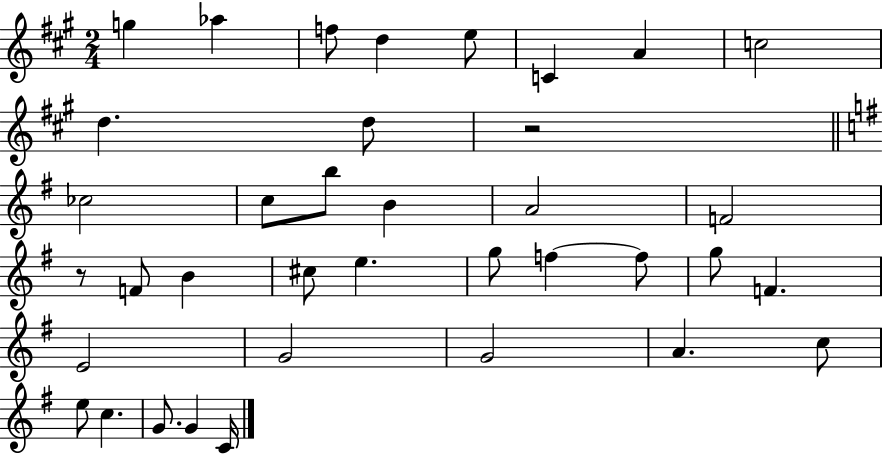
G5/q Ab5/q F5/e D5/q E5/e C4/q A4/q C5/h D5/q. D5/e R/h Cb5/h C5/e B5/e B4/q A4/h F4/h R/e F4/e B4/q C#5/e E5/q. G5/e F5/q F5/e G5/e F4/q. E4/h G4/h G4/h A4/q. C5/e E5/e C5/q. G4/e. G4/q C4/s